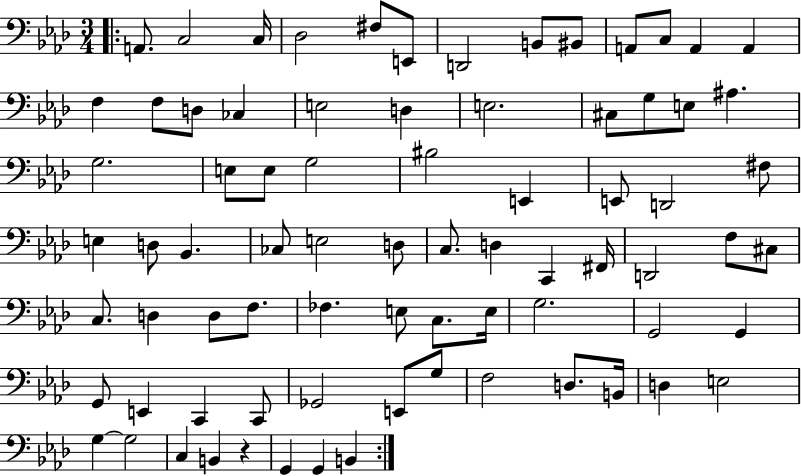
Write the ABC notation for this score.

X:1
T:
M:3/4
L:1/8
K:Ab clef=bass
|: =A,,3/2 C,4 C,/2 | D,4 ^F, =E,, | =D,,4 =B,, ^B,, | =A,, C, =A,,2 =A,,2 |
F,2 F, =D, _C,2 | =E,4 =D,2 | =E,6 | ^C, G, =E, ^A,3 |
G,6 | =E, =E, G,4 | ^B,4 =E,,2 | =E,, =D,,4 ^F, |
=E,2 =D, B,,3 | _C, =E,4 =D, | C,3/2 =D,2 C,,2 ^F,,/2 | =D,,4 F, ^C, |
C,3/2 =D,2 =D, F,3/2 | _F,3 =E, C,3/2 =E,/2 | G,6 | G,,4 G,,2 |
G,, =E,,2 C,,2 C,, | _G,,4 =E,, =G, | F,4 =D,3/2 =B,,/2 | =D,2 =E,4 |
G,2- G,4 | C,2 =B,,2 z2 | G,,2 G,,2 =B,,2 :|